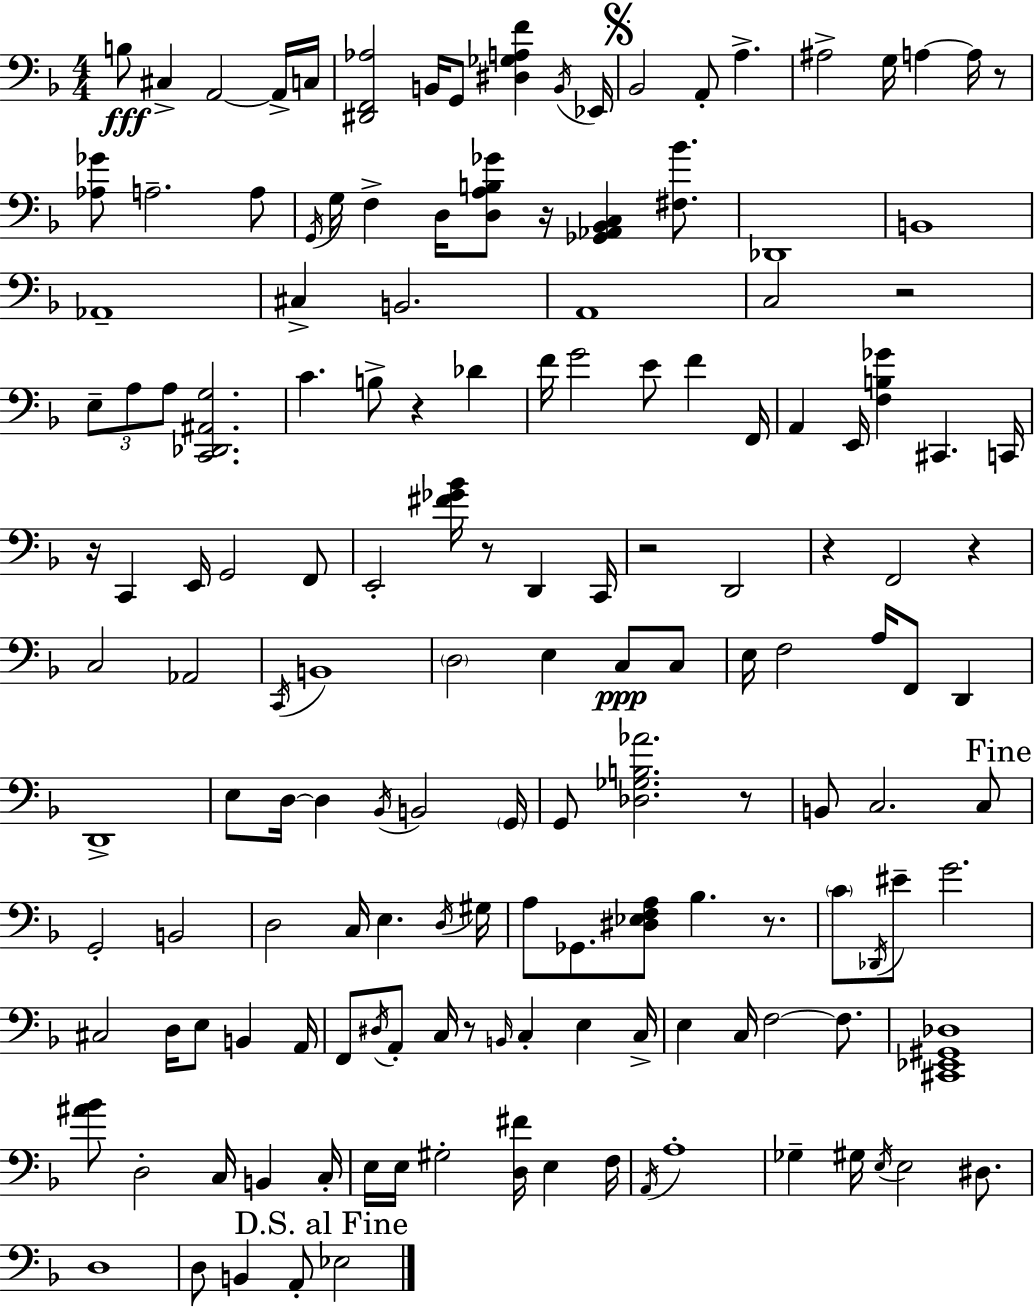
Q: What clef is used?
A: bass